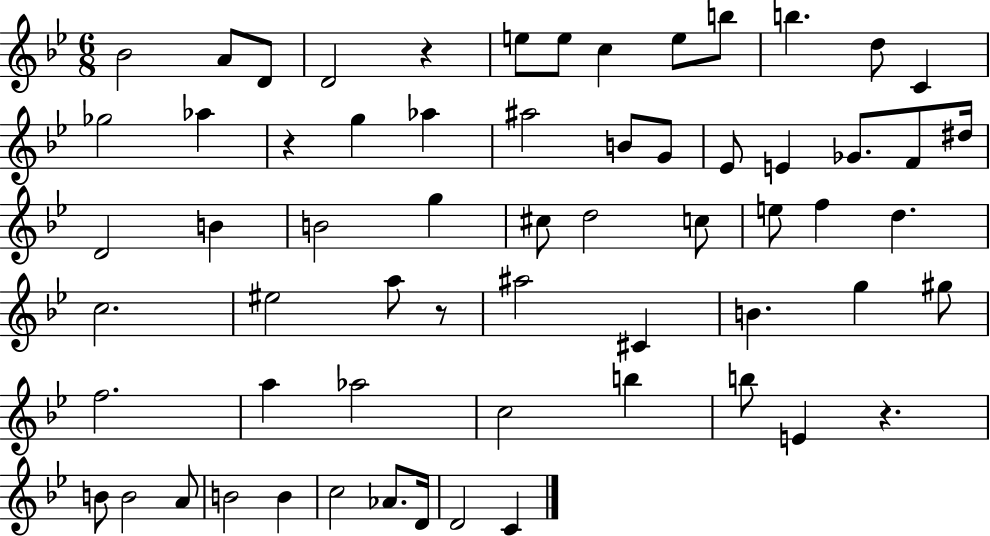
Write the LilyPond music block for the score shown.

{
  \clef treble
  \numericTimeSignature
  \time 6/8
  \key bes \major
  bes'2 a'8 d'8 | d'2 r4 | e''8 e''8 c''4 e''8 b''8 | b''4. d''8 c'4 | \break ges''2 aes''4 | r4 g''4 aes''4 | ais''2 b'8 g'8 | ees'8 e'4 ges'8. f'8 dis''16 | \break d'2 b'4 | b'2 g''4 | cis''8 d''2 c''8 | e''8 f''4 d''4. | \break c''2. | eis''2 a''8 r8 | ais''2 cis'4 | b'4. g''4 gis''8 | \break f''2. | a''4 aes''2 | c''2 b''4 | b''8 e'4 r4. | \break b'8 b'2 a'8 | b'2 b'4 | c''2 aes'8. d'16 | d'2 c'4 | \break \bar "|."
}